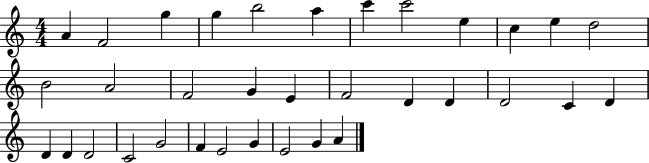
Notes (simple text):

A4/q F4/h G5/q G5/q B5/h A5/q C6/q C6/h E5/q C5/q E5/q D5/h B4/h A4/h F4/h G4/q E4/q F4/h D4/q D4/q D4/h C4/q D4/q D4/q D4/q D4/h C4/h G4/h F4/q E4/h G4/q E4/h G4/q A4/q